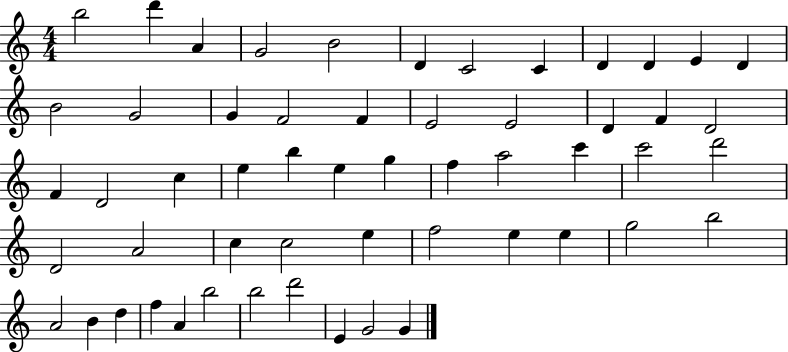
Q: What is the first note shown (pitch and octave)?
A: B5